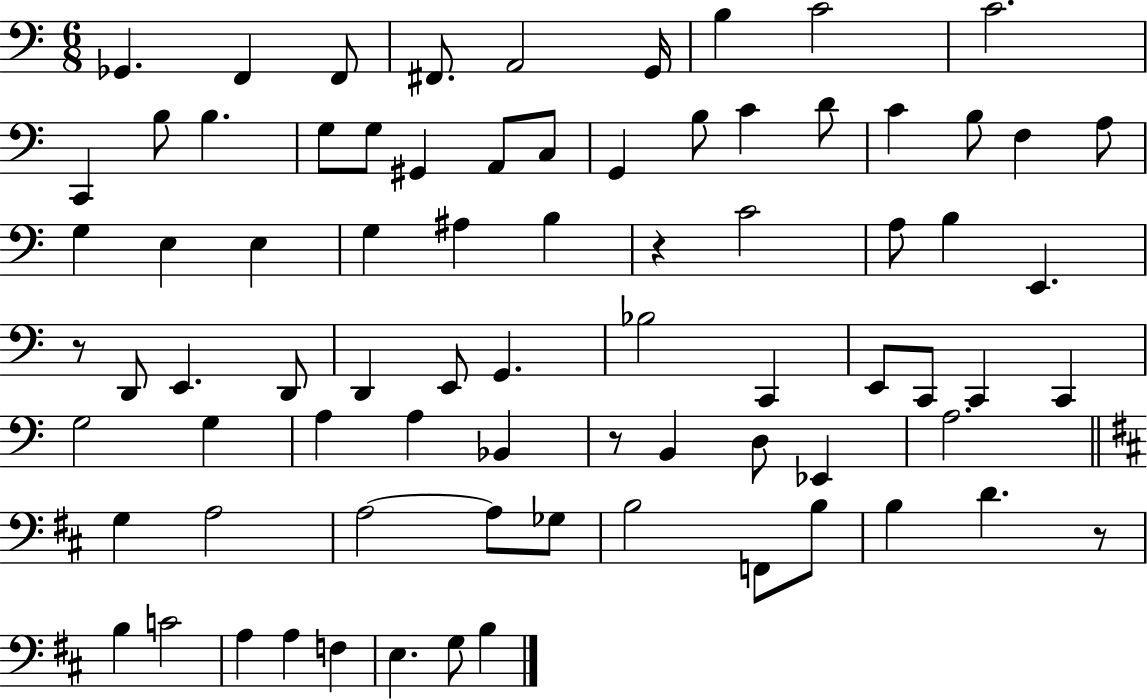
Gb2/q. F2/q F2/e F#2/e. A2/h G2/s B3/q C4/h C4/h. C2/q B3/e B3/q. G3/e G3/e G#2/q A2/e C3/e G2/q B3/e C4/q D4/e C4/q B3/e F3/q A3/e G3/q E3/q E3/q G3/q A#3/q B3/q R/q C4/h A3/e B3/q E2/q. R/e D2/e E2/q. D2/e D2/q E2/e G2/q. Bb3/h C2/q E2/e C2/e C2/q C2/q G3/h G3/q A3/q A3/q Bb2/q R/e B2/q D3/e Eb2/q A3/h. G3/q A3/h A3/h A3/e Gb3/e B3/h F2/e B3/e B3/q D4/q. R/e B3/q C4/h A3/q A3/q F3/q E3/q. G3/e B3/q